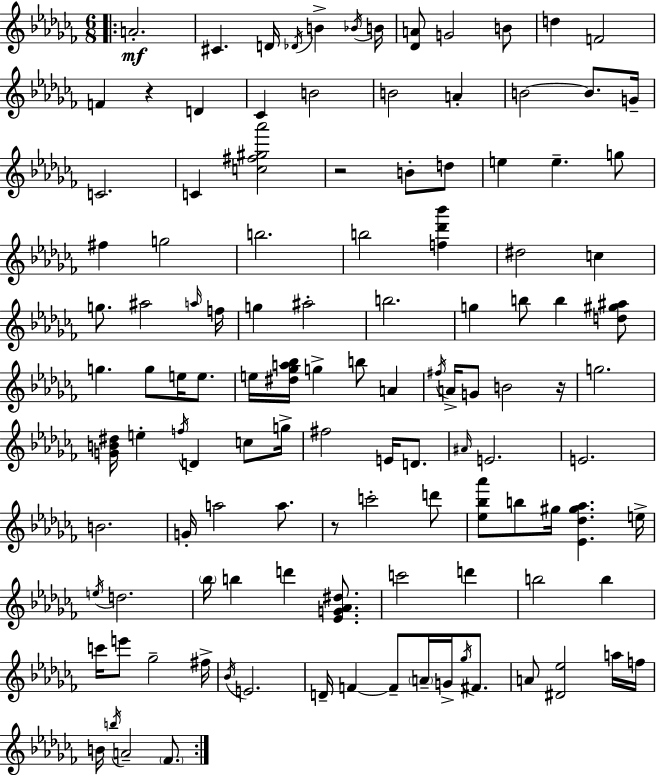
{
  \clef treble
  \numericTimeSignature
  \time 6/8
  \key aes \minor
  \repeat volta 2 { \bar ".|:" a'2.-.\mf | cis'4. d'16 \acciaccatura { des'16 } b'4-> \acciaccatura { bes'16 } b'16 | <des' a'>8 g'2 b'8 | d''4 f'2 | \break f'4 r4 d'4 | ces'4 b'2 | b'2 a'4-. | b'2~ b'8. g'16-- | \break c'2. | c'4 <c'' fis'' gis'' aes'''>2 | r2 b'8-. d''8 | e''4 e''4.-- g''8 | \break fis''4 g''2 | b''2. | b''2 <f'' des''' bes'''>4 | dis''2 c''4 | \break g''8. ais''2 \grace { a''16 } f''16 | g''4 ais''2-. | b''2. | g''4 b''8 b''4 <d'' gis'' ais''>8 | \break g''4. g''8 e''16 e''8. | e''16 <dis'' ges'' a'' bes''>16 g''4-> b''8 a'4 | \acciaccatura { fis''16 } a'16-> g'8 b'2 r16 | g''2. | \break <g' b' dis''>16 e''4-. \acciaccatura { f''16 } d'4 c''8 g''16-> | fis''2 e'16 d'8. | \grace { ais'16 } e'2. | e'2. | \break b'2. | g'16-. a''2 a''8. | r8 c'''2-. d'''8 | <ees'' bes'' aes'''>8 b''8 gis''16 <ees' des'' gis'' aes''>4. e''16-> | \break \acciaccatura { e''16 } d''2. | \parenthesize bes''16 b''4 d'''4 <ees' g' aes' dis''>8. | c'''2 d'''4 | b''2 b''4 | \break c'''16 e'''8 ges''2-- fis''16-> | \acciaccatura { bes'16 } e'2. | d'16-- f'4~ f'8-- \parenthesize a'16-- g'16-> \acciaccatura { ges''16 } fis'8. | a'8 <dis' ees''>2 a''16 f''16 | \break b'16 \acciaccatura { b''16 } a'2-- \parenthesize fes'8. | }
}